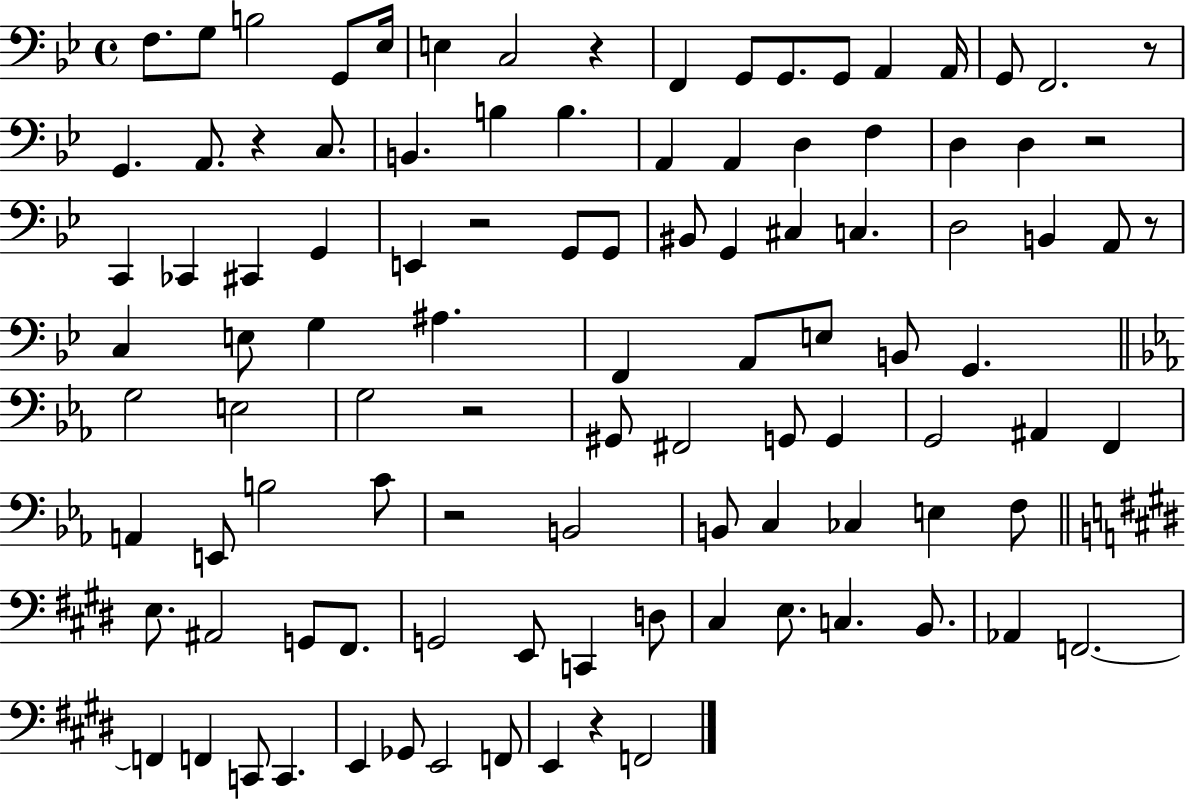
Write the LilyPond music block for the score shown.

{
  \clef bass
  \time 4/4
  \defaultTimeSignature
  \key bes \major
  f8. g8 b2 g,8 ees16 | e4 c2 r4 | f,4 g,8 g,8. g,8 a,4 a,16 | g,8 f,2. r8 | \break g,4. a,8. r4 c8. | b,4. b4 b4. | a,4 a,4 d4 f4 | d4 d4 r2 | \break c,4 ces,4 cis,4 g,4 | e,4 r2 g,8 g,8 | bis,8 g,4 cis4 c4. | d2 b,4 a,8 r8 | \break c4 e8 g4 ais4. | f,4 a,8 e8 b,8 g,4. | \bar "||" \break \key c \minor g2 e2 | g2 r2 | gis,8 fis,2 g,8 g,4 | g,2 ais,4 f,4 | \break a,4 e,8 b2 c'8 | r2 b,2 | b,8 c4 ces4 e4 f8 | \bar "||" \break \key e \major e8. ais,2 g,8 fis,8. | g,2 e,8 c,4 d8 | cis4 e8. c4. b,8. | aes,4 f,2.~ | \break f,4 f,4 c,8 c,4. | e,4 ges,8 e,2 f,8 | e,4 r4 f,2 | \bar "|."
}